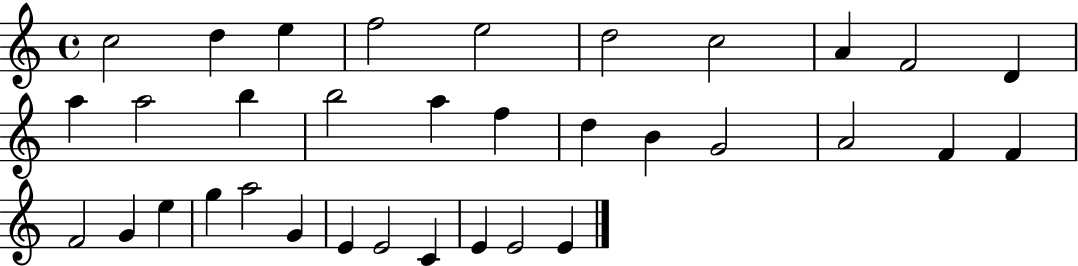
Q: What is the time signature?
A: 4/4